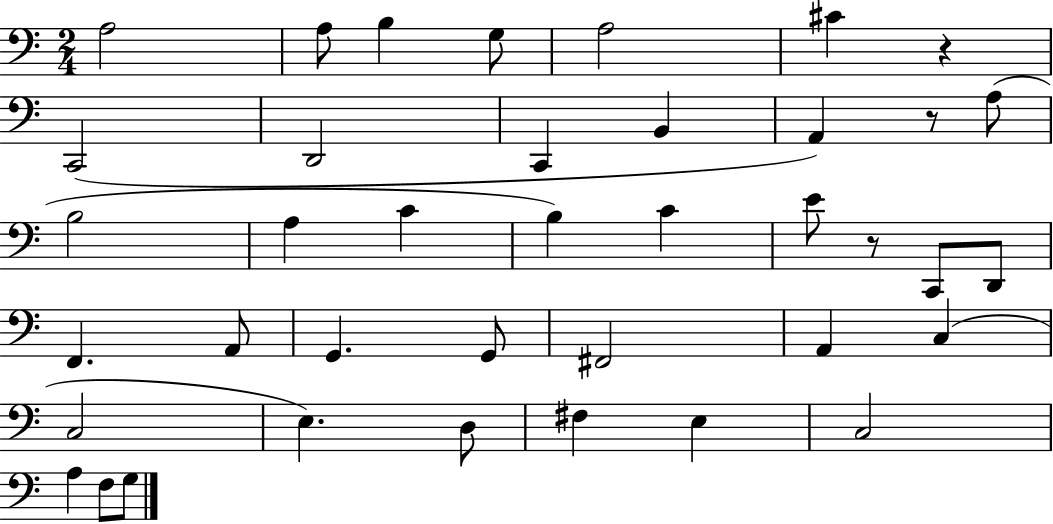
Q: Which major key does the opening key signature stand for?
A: C major